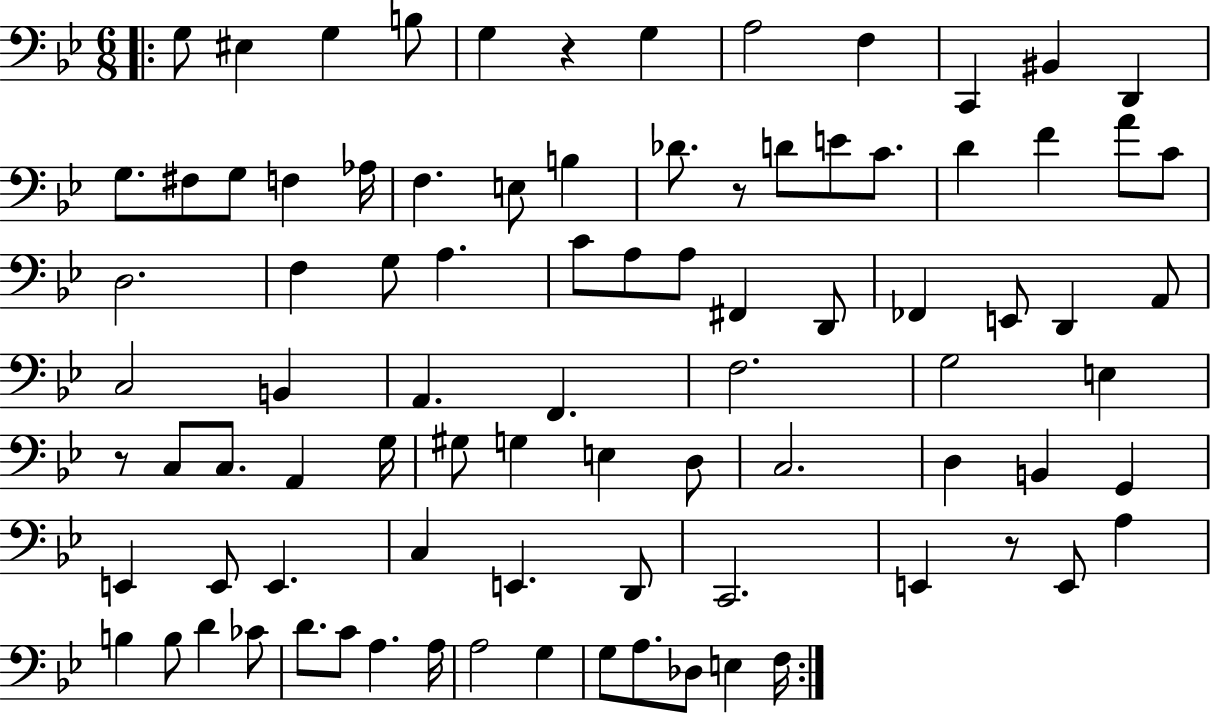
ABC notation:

X:1
T:
M:6/8
L:1/8
K:Bb clef=bass
|: G, ^E,2 G,2 =B, | G,2 z2 G,2 | A,4 F,2 | C,,2 ^B,,2 D,,2 |
G,3/2 ^F, G, =F,2 _A,/2 | F,3 =E, =B,2 | _D3/2 z =D =E C3/2 | D2 F2 A C |
D,6 | F,2 G, A,3 | C A, A, ^F,,2 D,, | _F,,2 =E,, D,,2 A,, |
C,4 =B,,2 | A,,3 F,,3 | F,6 | G,4 =E,2 |
z C, C,3/2 A,,2 G,/2 | ^G, =G,2 =E,2 D, | C,6 | D,2 =B,,2 G,,2 |
=E,,2 =E,, =E,,3 | C,2 =E,,3 D,, | C,,6 | =E,,2 z =E,, A,2 |
=B,2 =B, D2 _C | D3/2 C A,3 A,/2 | A,4 G,2 | G, A,3/2 _D, =E,2 F,/2 :|